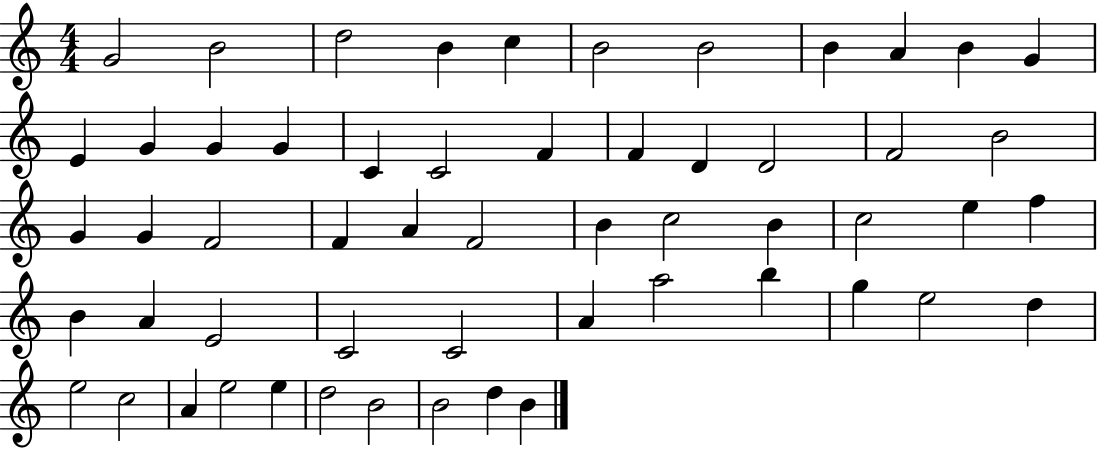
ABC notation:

X:1
T:
M:4/4
L:1/8
K:C
G4 B4 | d4 B2 c2 | B4 B4 | B2 A2 B2 G2 |
E2 G2 G2 G2 | C2 C4 F2 | F2 D2 D4 | F4 B4 |
G2 G2 F4 | F2 A2 F4 | B2 c4 B2 | c4 e2 f2 |
B2 A2 E4 | C4 C4 | A2 a4 b2 | g2 e4 d2 |
e4 c4 | A2 e4 e2 | d4 B4 | B4 d2 B2 |]